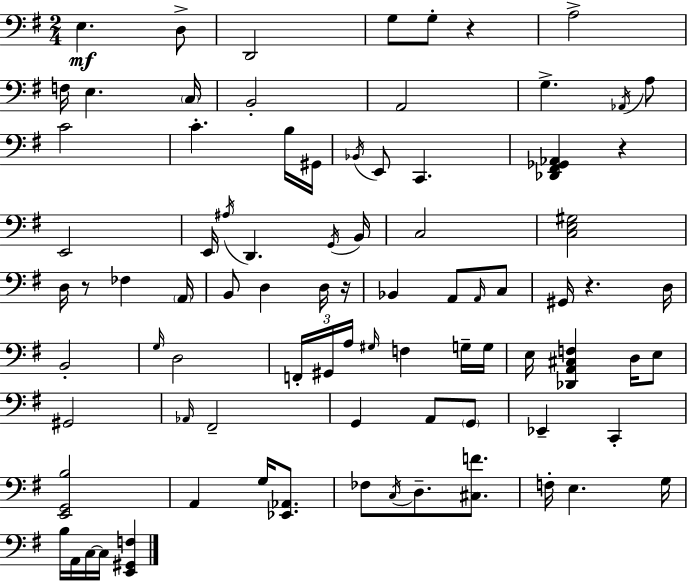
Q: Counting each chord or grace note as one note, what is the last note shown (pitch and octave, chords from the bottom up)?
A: [E2,G#2,F3]